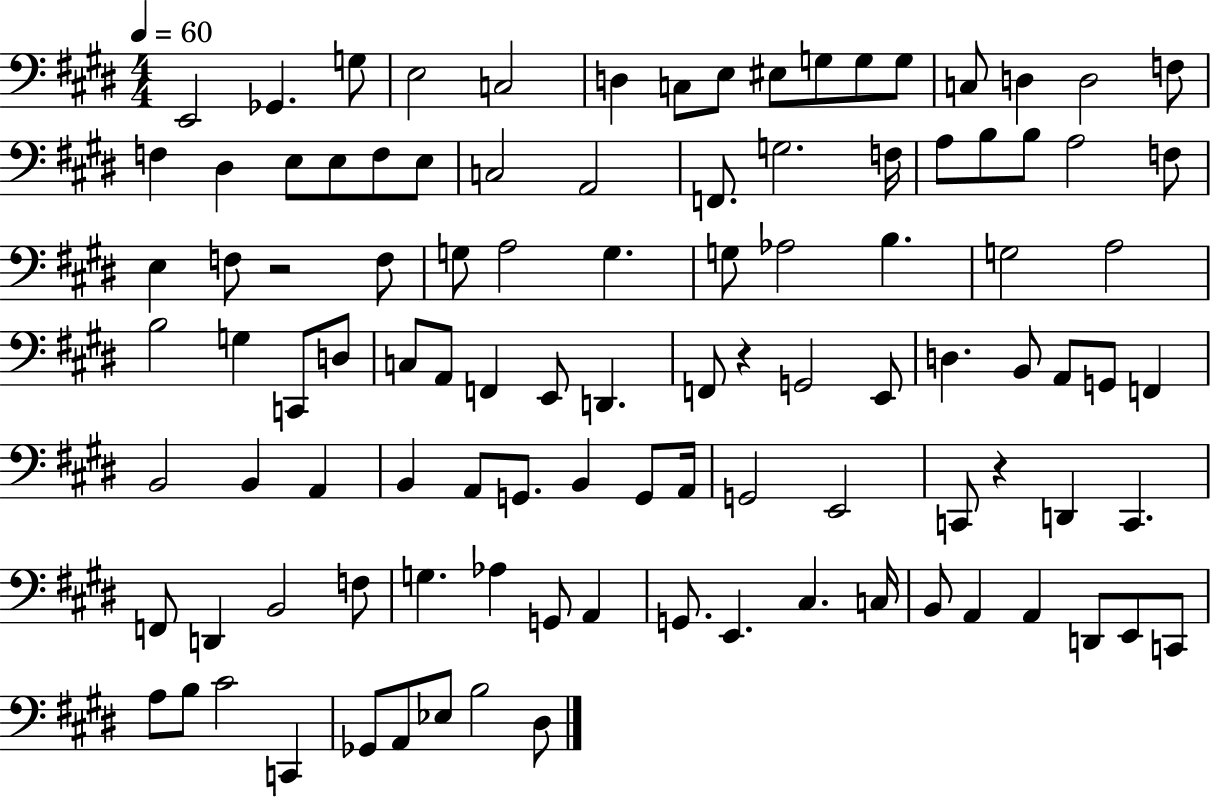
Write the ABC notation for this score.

X:1
T:
M:4/4
L:1/8
Q:1/4=60
K:E clef=bass
E,,4 _G,,3 =G, | E,4 =C,4 | =D,2 =C, E, ^E, =G, =G, =G, | =C, =D,2 =D,4 =F, |
=F,2 D,2 E, E, =F, E, | =C,4 A,,4 | =F,,3/2 =G,6 =F,/2 | A, B, B, A,4 =F, |
E,2 =F, z4 =F, | =G, A,4 =G,3 | =G, _A,4 B,3 | =G,4 A,4 |
B,4 =G,2 =C,, =D, | =C, A,, =F,,2 E,, =D,,3 | =F,, z2 =G,,4 E,, | =D,3 B,, A,, =G,, =F,,2 |
B,,4 B,,2 A,,2 | B,,2 A,, =G,,3/2 B,,2 =G,, A,,/2 | =G,,4 E,,4 | =C,, z2 =D,,2 =C,,3 |
=F,, =D,,2 B,,4 =F, | =G,3 _A,2 =G,, =A,,2 | =G,,3/2 E,,3 C,3 =C,/2 | B,, A,,2 A,,2 =D,, E,, =C,, |
A, B, C4 =C,,2 | _G,, A,, _E, B,4 D, |]